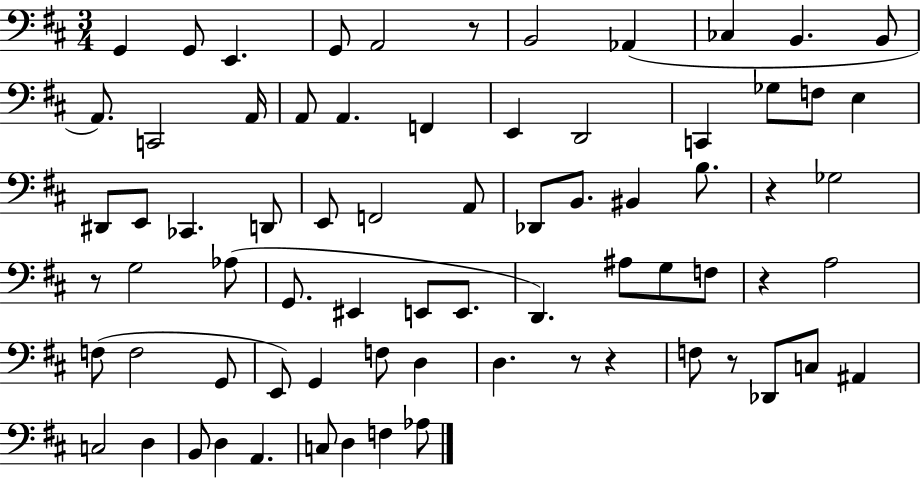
X:1
T:
M:3/4
L:1/8
K:D clef=bass
G,,2 G,, E,,3 | G,, A,,4 z | B,,4 (_A,,2 | _C,2 B,,3 B,, |
A,,3/2) =C,,4 A,,/2 | A,, A,,3 =F,,2 | E,,2 D,,4 | =C,,2 _G, =F, E,2 |
^D,, E,, _C,,3 =D,, | E,, =F,,4 A,, | _D,, B,,3/2 ^B,,2 =B,3/2 | z2 _G,4 |
z G,4 (_A, | G,,3/2 ^E,,2 =E,, =E,,3/2 | D,,3) ^A, G, =F, | z2 A,4 |
(=F, =F,4 G,, | E,,) G,,2 =F, D,2 | D,3 z z2 | =F, z _D,, =C, ^A,,2 |
=C,4 D,2 | B,, D,2 A,,3 | =C, D,2 =F,2 _A, |]